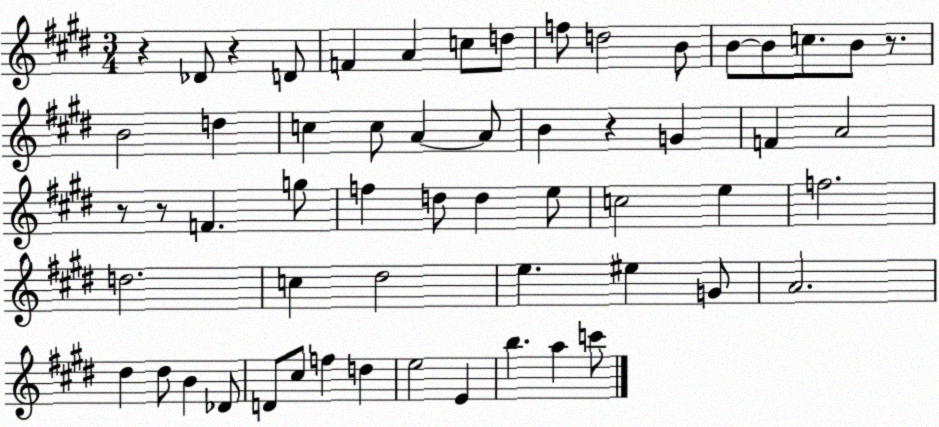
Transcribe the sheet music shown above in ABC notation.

X:1
T:
M:3/4
L:1/8
K:E
z2 _D z2 =D | =F2 A2 =c =d | =f =d4 B | B- B =c3/2 B z3/2 |
B4 =d2 | =c2 =c A2- A | B2 z2 =G2 | =F2 A4 |
z z =F3 =g | =f2 =d =d2 e | =c4 e2 | =f6 |
=d6 | =c2 d4 | e3 ^e2 =G | A6 |
d2 d B2 _D | =D c =f2 =d2 | e4 E2 | b3 a2 =c' |]